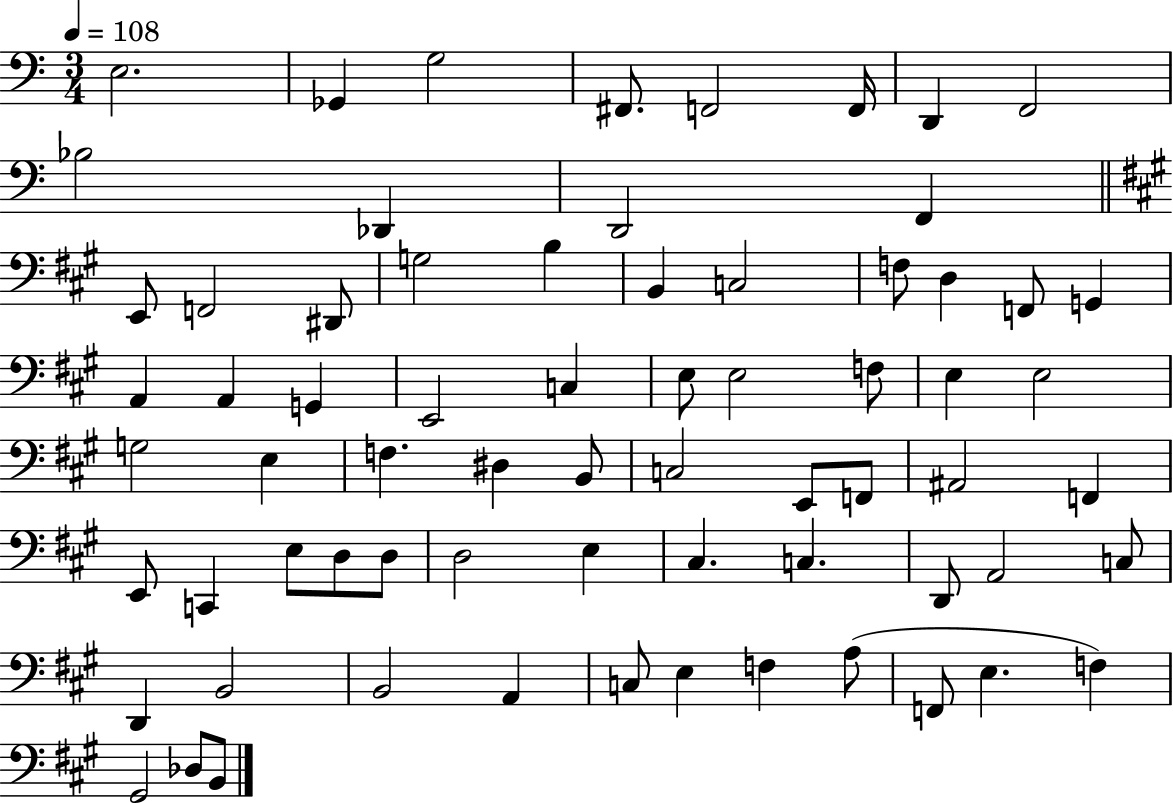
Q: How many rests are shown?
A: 0